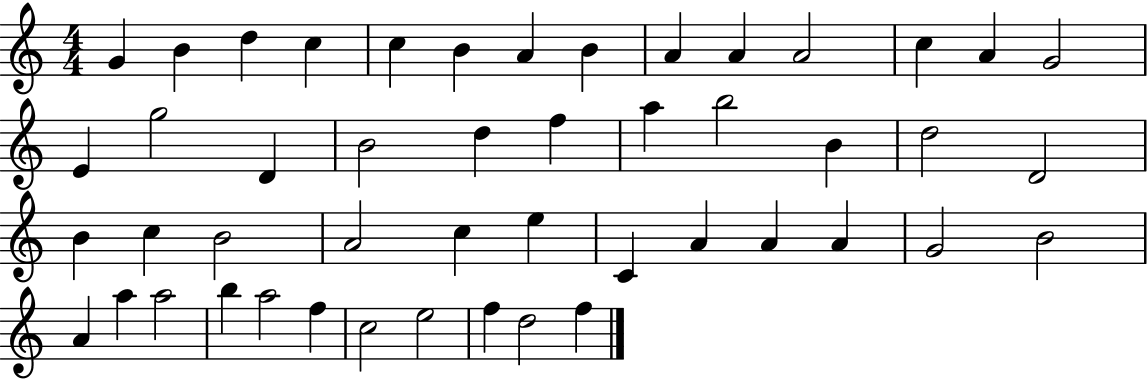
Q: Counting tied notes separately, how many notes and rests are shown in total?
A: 48